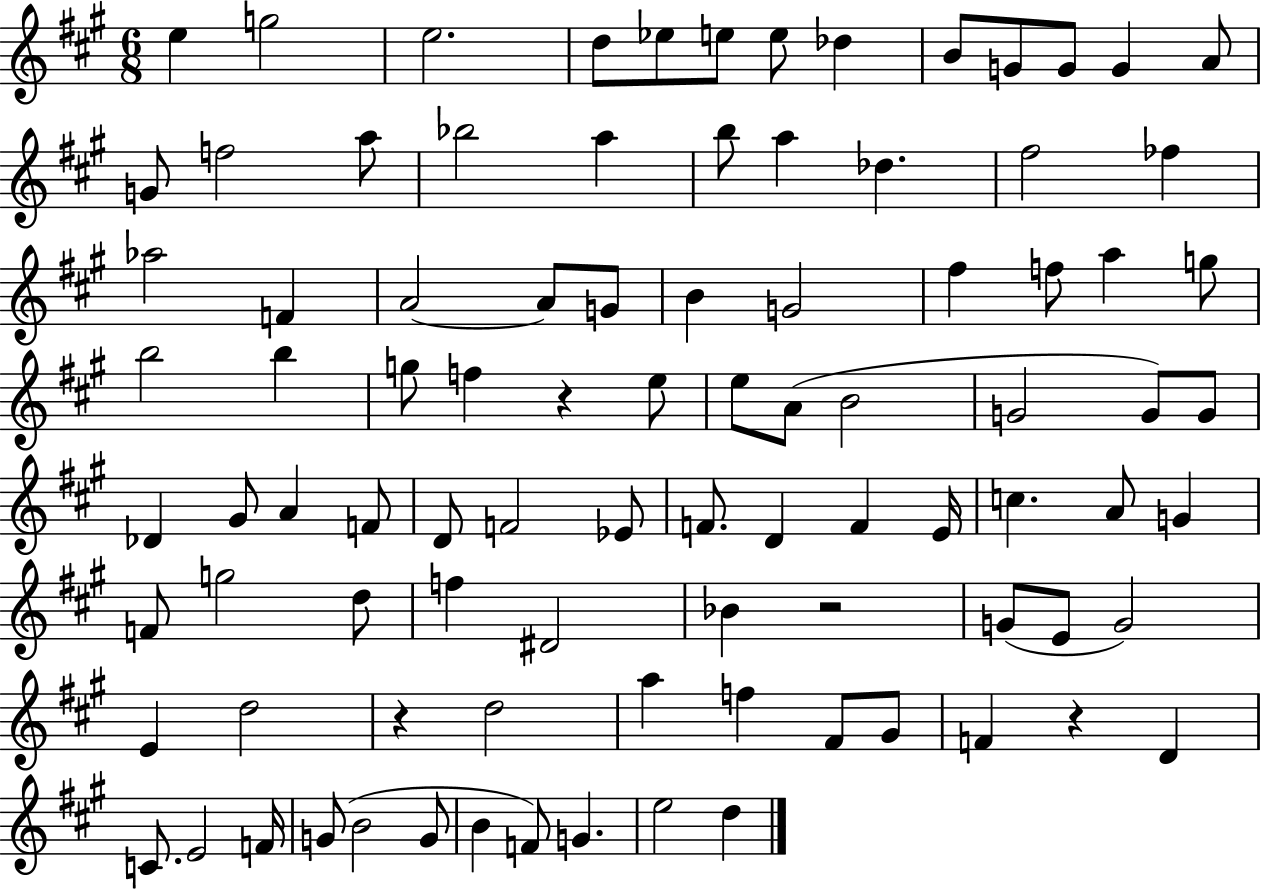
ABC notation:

X:1
T:
M:6/8
L:1/8
K:A
e2 =g4 | e6 | d _e =e =e _d2 | B =G =G =G2 A |
=G =f4 a | _b4 a2 | b a2 _d3 | f4 _f2 |
_a4 =F2 | A4- A =G | B2 =G4 | f2 =f a2 =g |
b4 b2 | =g =f2 z2 e | e (A B4 | =G4 =G) =G |
_D2 G A2 =F | D =F4 _E | =F3/2 D2 =F2 E/2 | =c3 A =G2 |
=F =g4 d | =f2 ^D4 | _B2 z4 | (=G E =G4) |
E2 d4 | z2 d4 | a2 =f2 ^F G | =F2 z2 D2 |
=C3/2 E4 =F/2 | (=G B4 =G | B2 =F) =G3 | e4 d2 |]